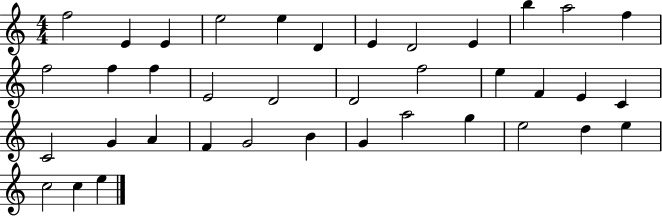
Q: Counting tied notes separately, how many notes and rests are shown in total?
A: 38